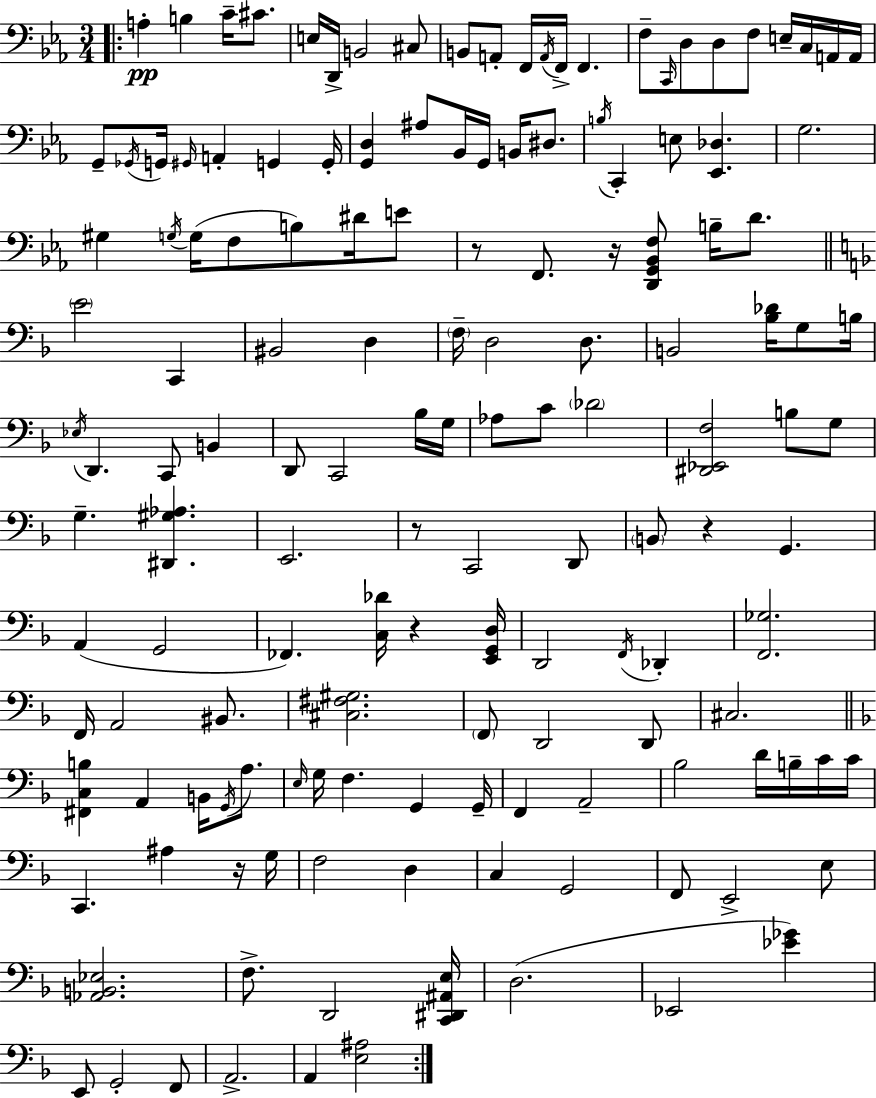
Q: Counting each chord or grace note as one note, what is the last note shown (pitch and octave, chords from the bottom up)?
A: [E3,A#3]